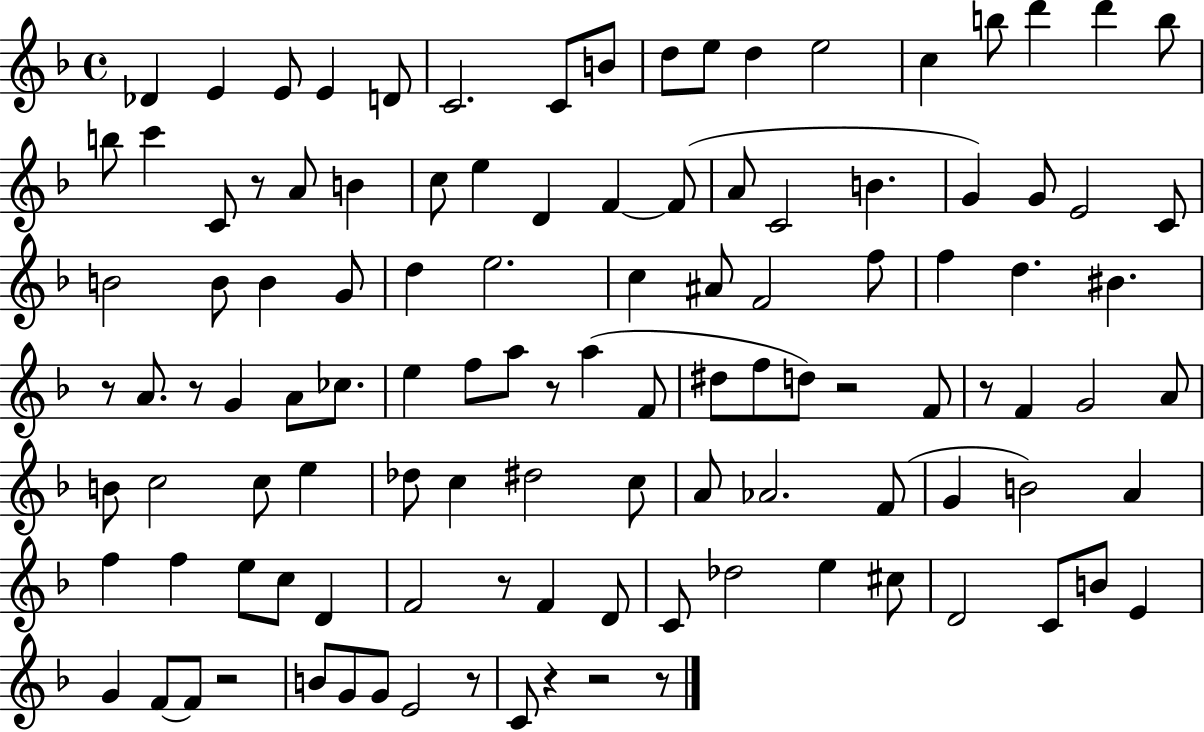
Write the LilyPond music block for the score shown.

{
  \clef treble
  \time 4/4
  \defaultTimeSignature
  \key f \major
  des'4 e'4 e'8 e'4 d'8 | c'2. c'8 b'8 | d''8 e''8 d''4 e''2 | c''4 b''8 d'''4 d'''4 b''8 | \break b''8 c'''4 c'8 r8 a'8 b'4 | c''8 e''4 d'4 f'4~ f'8( | a'8 c'2 b'4. | g'4) g'8 e'2 c'8 | \break b'2 b'8 b'4 g'8 | d''4 e''2. | c''4 ais'8 f'2 f''8 | f''4 d''4. bis'4. | \break r8 a'8. r8 g'4 a'8 ces''8. | e''4 f''8 a''8 r8 a''4( f'8 | dis''8 f''8 d''8) r2 f'8 | r8 f'4 g'2 a'8 | \break b'8 c''2 c''8 e''4 | des''8 c''4 dis''2 c''8 | a'8 aes'2. f'8( | g'4 b'2) a'4 | \break f''4 f''4 e''8 c''8 d'4 | f'2 r8 f'4 d'8 | c'8 des''2 e''4 cis''8 | d'2 c'8 b'8 e'4 | \break g'4 f'8~ f'8 r2 | b'8 g'8 g'8 e'2 r8 | c'8 r4 r2 r8 | \bar "|."
}